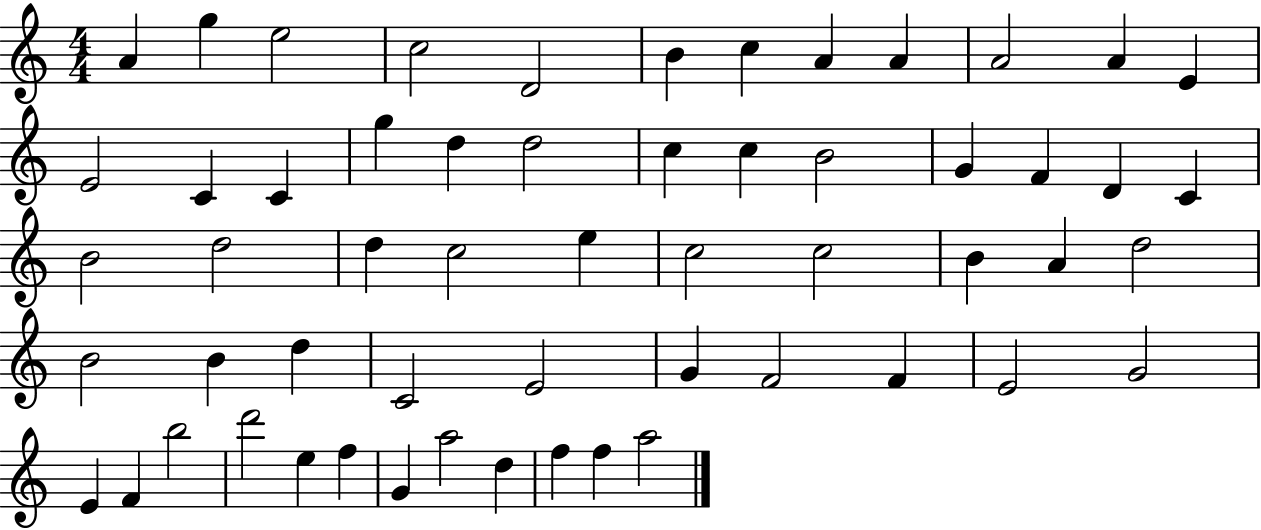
{
  \clef treble
  \numericTimeSignature
  \time 4/4
  \key c \major
  a'4 g''4 e''2 | c''2 d'2 | b'4 c''4 a'4 a'4 | a'2 a'4 e'4 | \break e'2 c'4 c'4 | g''4 d''4 d''2 | c''4 c''4 b'2 | g'4 f'4 d'4 c'4 | \break b'2 d''2 | d''4 c''2 e''4 | c''2 c''2 | b'4 a'4 d''2 | \break b'2 b'4 d''4 | c'2 e'2 | g'4 f'2 f'4 | e'2 g'2 | \break e'4 f'4 b''2 | d'''2 e''4 f''4 | g'4 a''2 d''4 | f''4 f''4 a''2 | \break \bar "|."
}